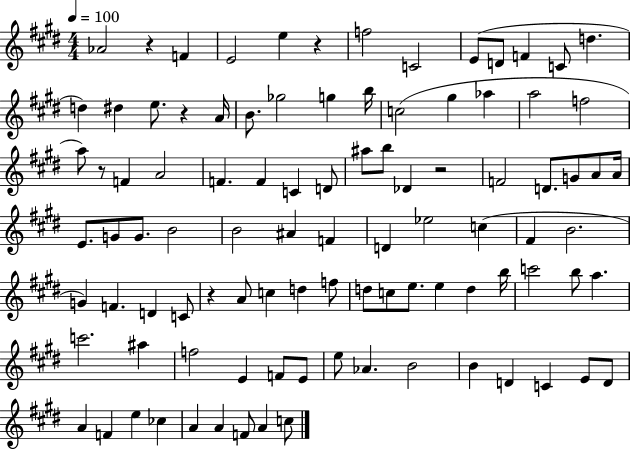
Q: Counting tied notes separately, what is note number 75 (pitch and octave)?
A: E5